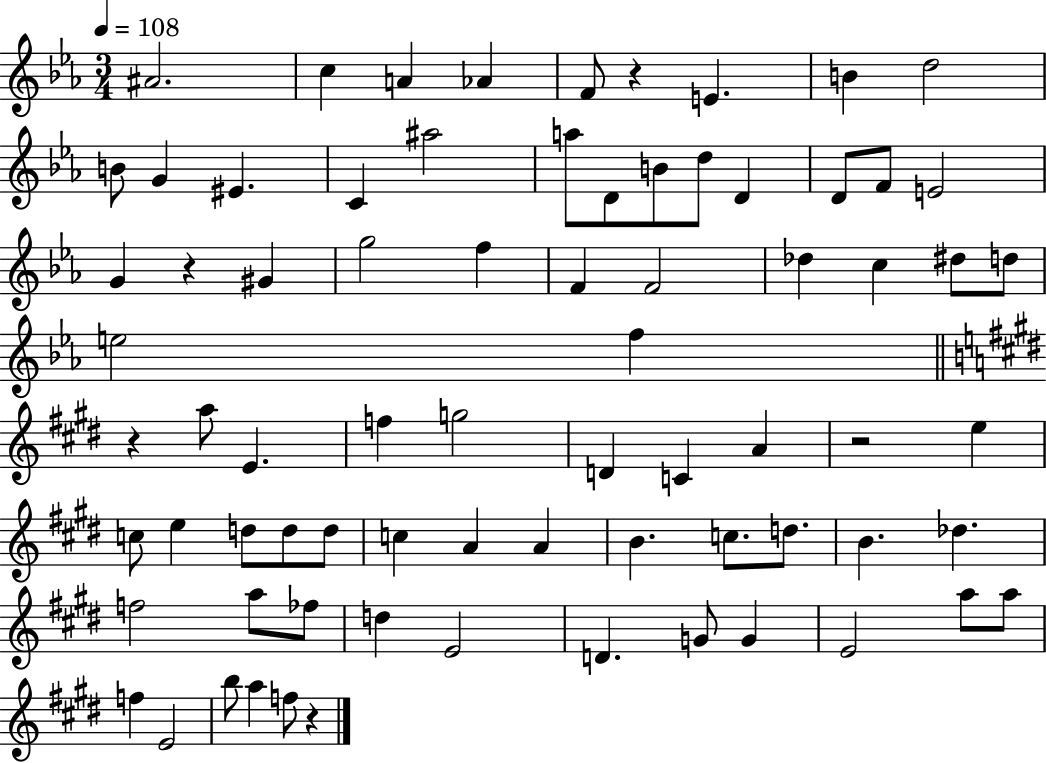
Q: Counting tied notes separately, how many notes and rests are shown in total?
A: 75